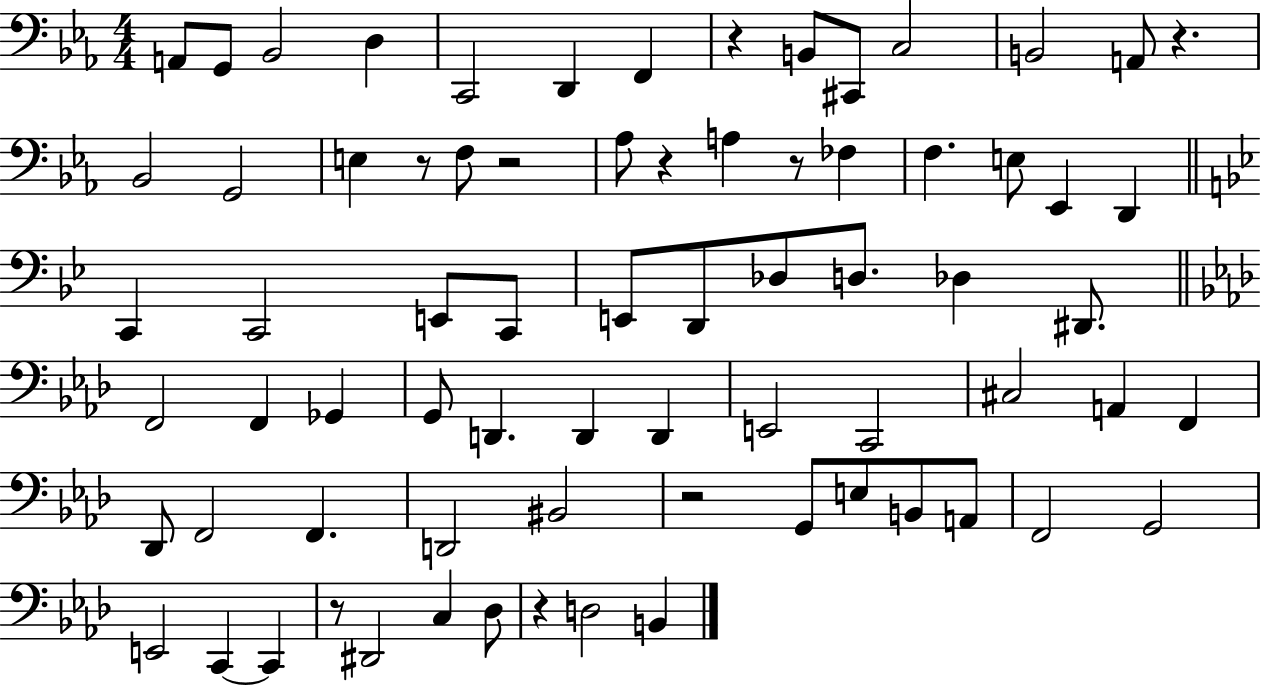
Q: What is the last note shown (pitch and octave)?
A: B2